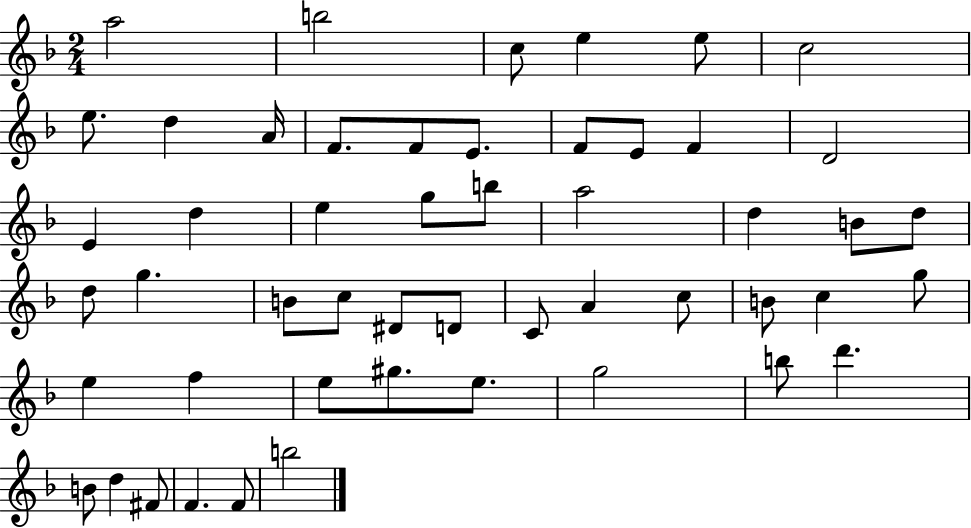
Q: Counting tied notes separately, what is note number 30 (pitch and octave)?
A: D#4